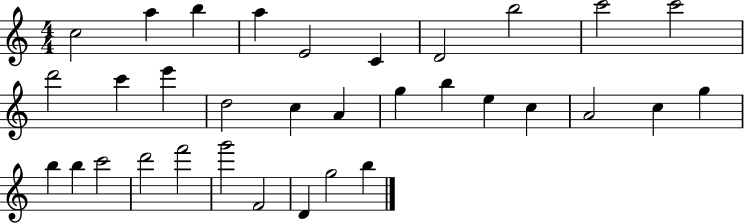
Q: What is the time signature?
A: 4/4